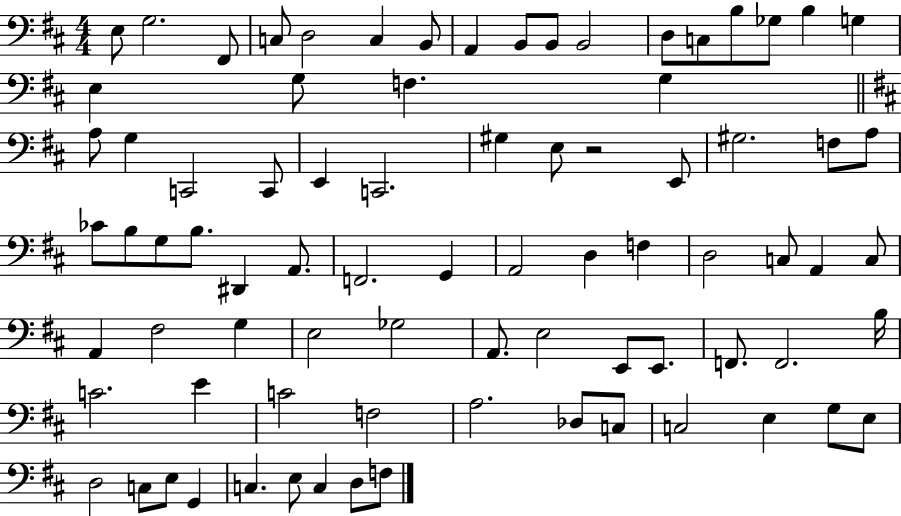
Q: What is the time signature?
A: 4/4